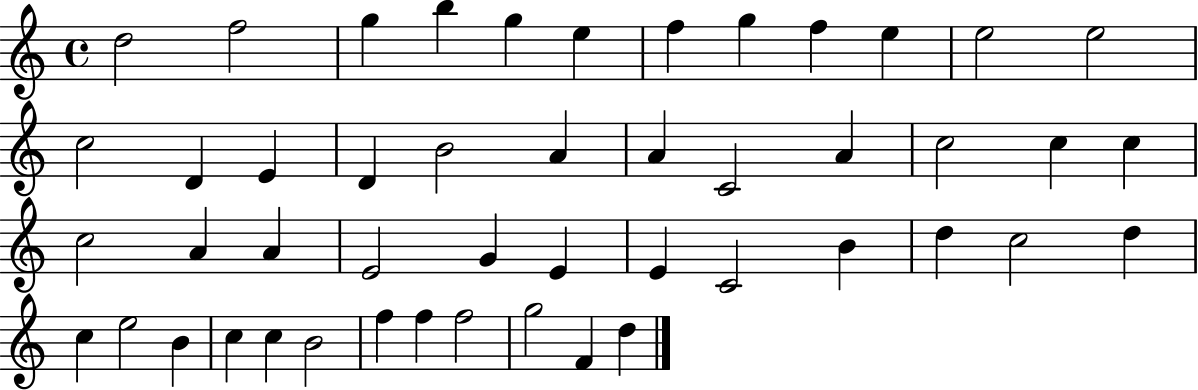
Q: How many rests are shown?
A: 0